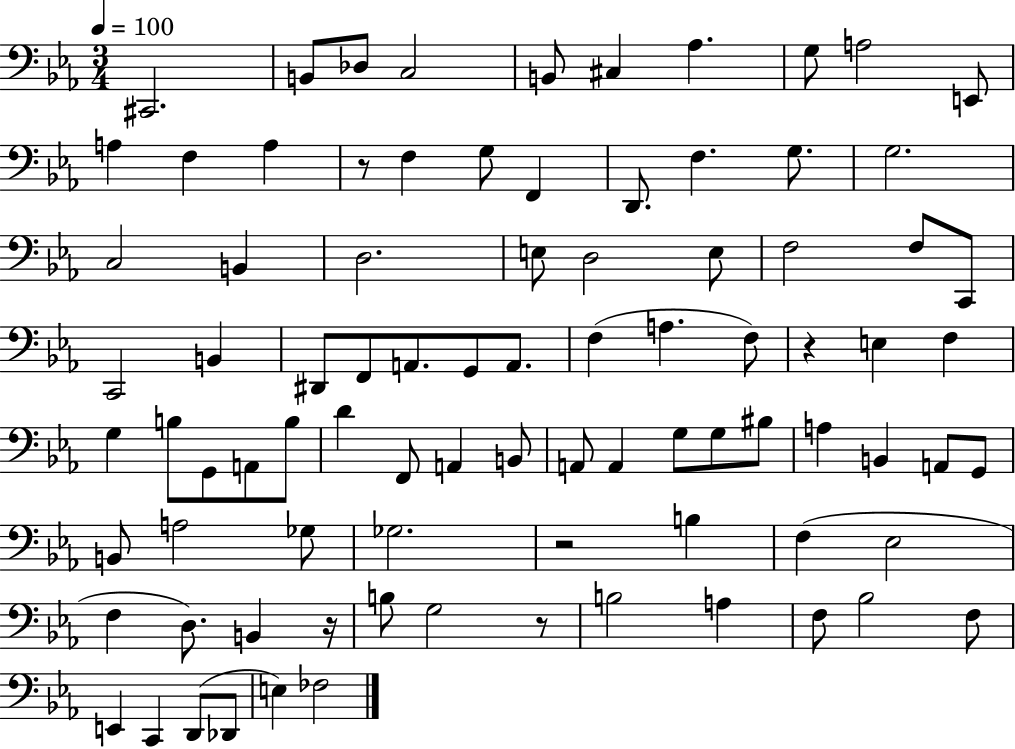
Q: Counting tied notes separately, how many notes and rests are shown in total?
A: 87